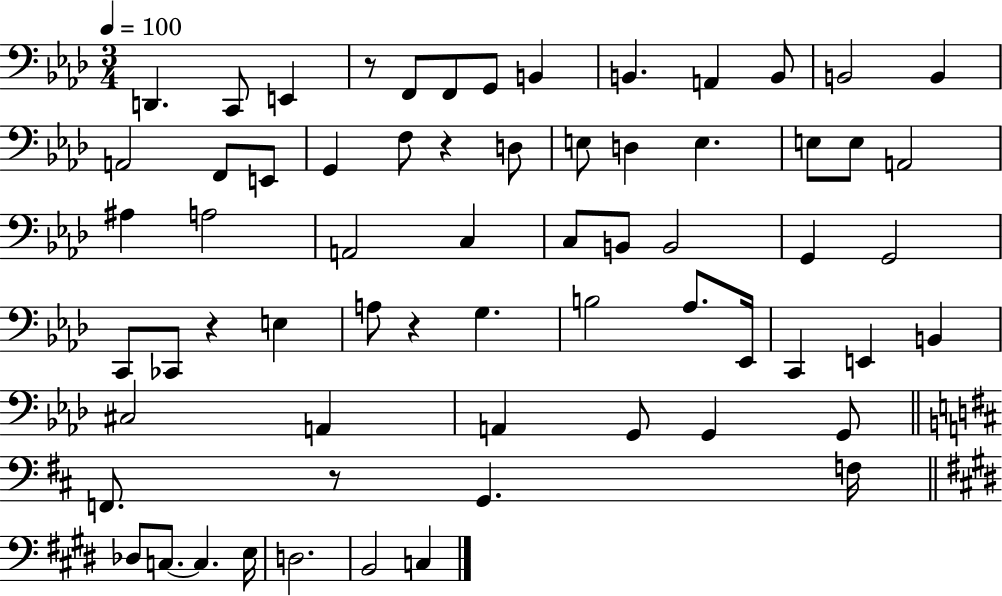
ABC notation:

X:1
T:
M:3/4
L:1/8
Q:1/4=100
K:Ab clef=bass
=D,,3 C,, =E,,2 | z F,, F,, G,, =B,,2 | =B,,3 =A,,2 =B,, | =B,,4 =B,,2 |
=A,,4 F,, =E,, | G,,2 F, z2 =D, | =E, =D,2 =E,3 | =E, =E, =A,,4 |
^A,2 =A,4 | =A,,4 C,2 | C, =B,, =B,,4 | G,,2 G,,4 |
C,, _C,, z2 =E,2 | =A, z2 G,3 | =B,4 A,3/2 E,,/2 | C,,2 =E,,2 =B,,2 |
^C,4 =A,,2 | =A,,2 G,, G,,2 G,, ||
K:D clef=bass
=F,,3/2 z G,,3 =F,/2 ||
K:E clef=bass
_D, =C,3/2- =C,3 E,/2 | =D,6 | B,,4 =C,2 |]